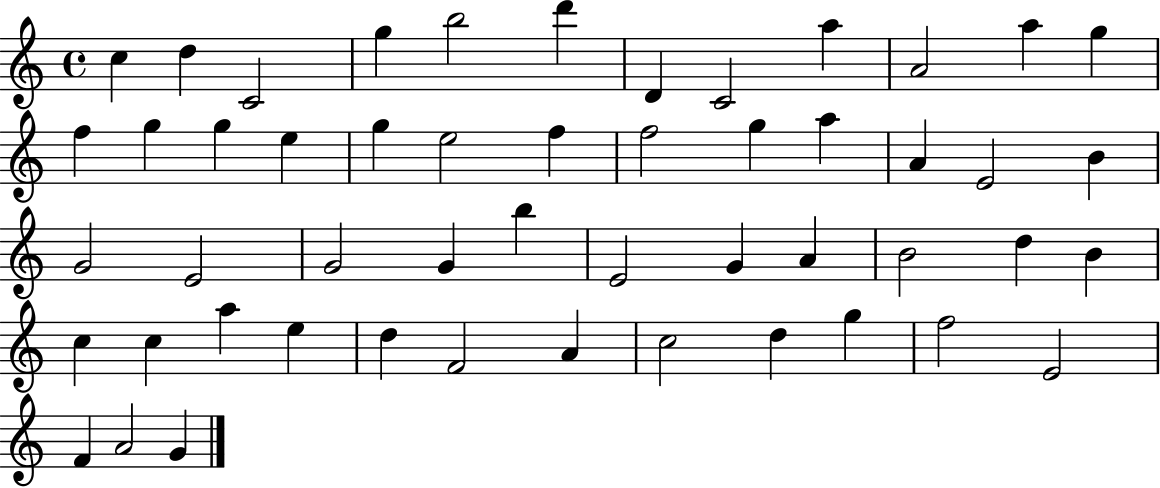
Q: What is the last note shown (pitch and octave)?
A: G4